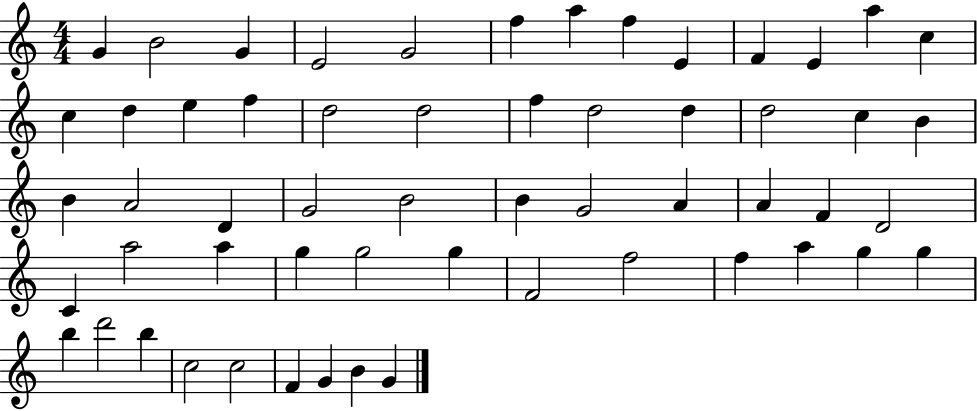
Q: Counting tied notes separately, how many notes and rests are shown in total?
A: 57